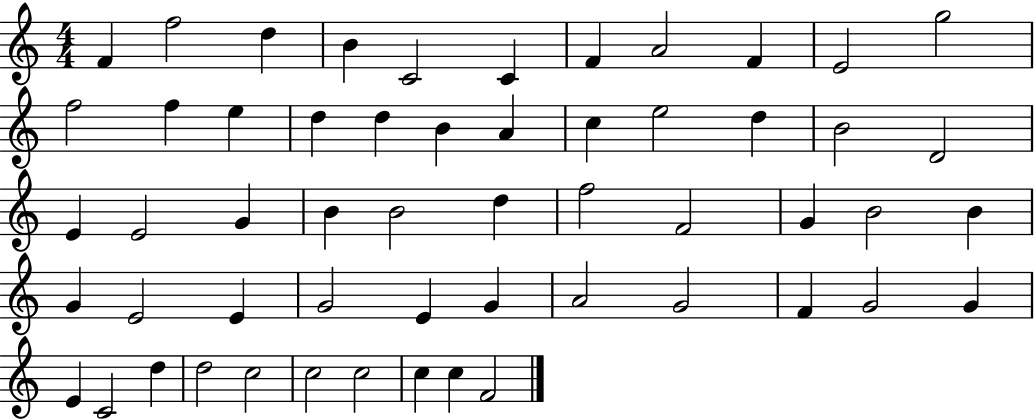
X:1
T:
M:4/4
L:1/8
K:C
F2 f4 d2 | B2 C4 C2 | F2 A4 F2 | E4 g4 |
f4 f2 e2 | d2 d2 B2 A2 | c2 e4 d2 | B4 D4 |
E2 E4 G2 | B2 B4 d2 | f4 F4 | G2 B4 B2 |
G2 E4 E2 | G4 E2 G2 | A4 G4 | F2 G4 G2 |
E2 C4 d2 | d4 c4 | c4 c4 | c2 c2 F4 |]